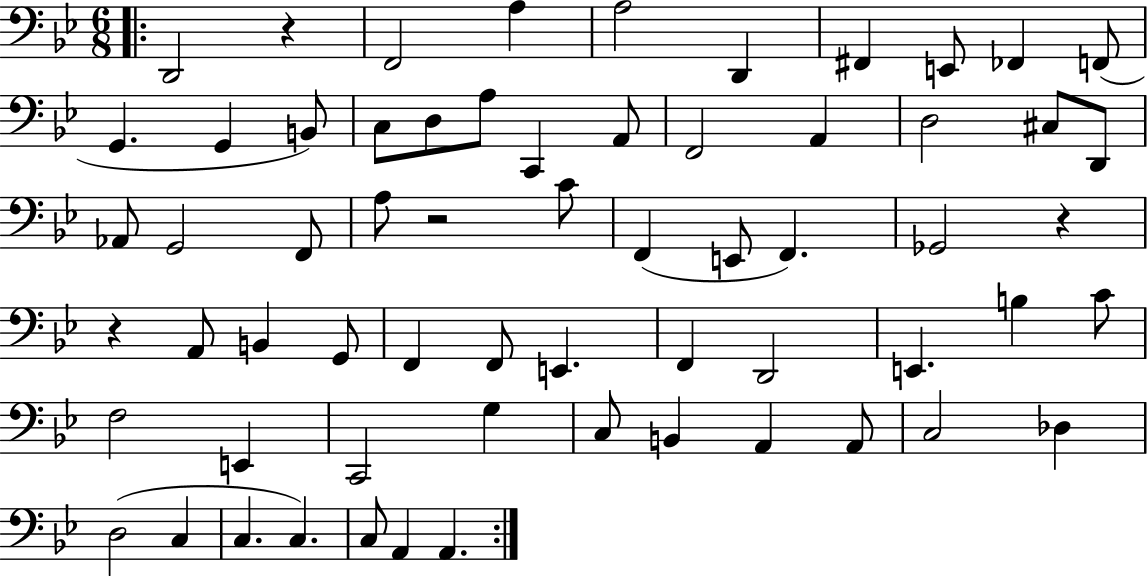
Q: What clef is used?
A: bass